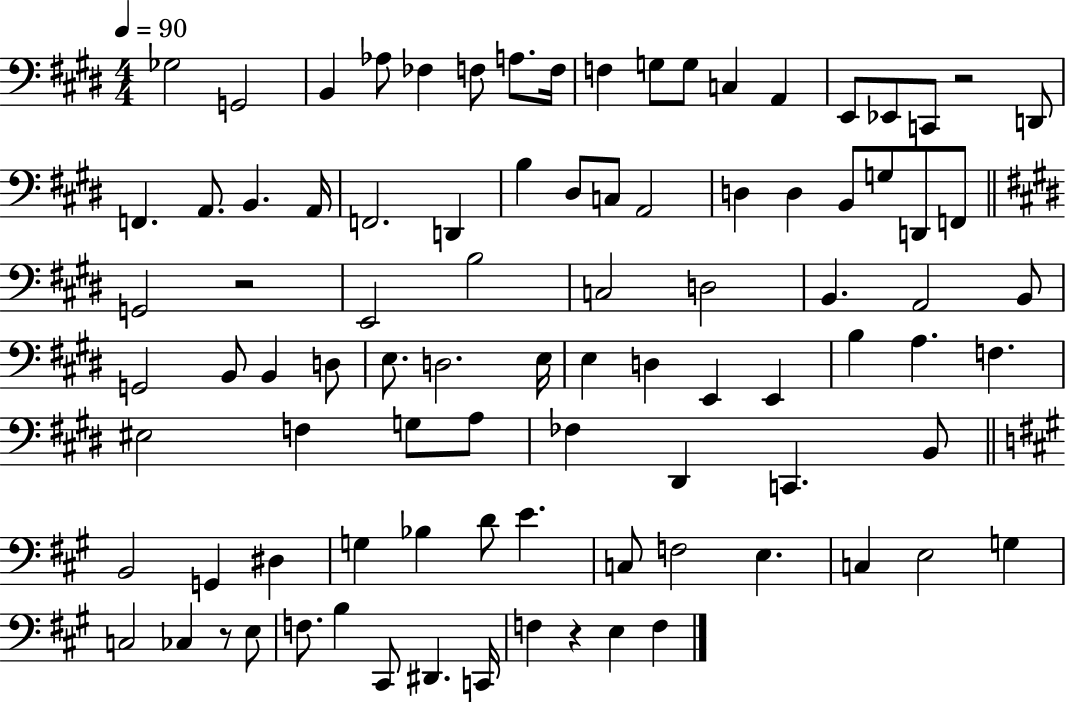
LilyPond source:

{
  \clef bass
  \numericTimeSignature
  \time 4/4
  \key e \major
  \tempo 4 = 90
  ges2 g,2 | b,4 aes8 fes4 f8 a8. f16 | f4 g8 g8 c4 a,4 | e,8 ees,8 c,8 r2 d,8 | \break f,4. a,8. b,4. a,16 | f,2. d,4 | b4 dis8 c8 a,2 | d4 d4 b,8 g8 d,8 f,8 | \break \bar "||" \break \key e \major g,2 r2 | e,2 b2 | c2 d2 | b,4. a,2 b,8 | \break g,2 b,8 b,4 d8 | e8. d2. e16 | e4 d4 e,4 e,4 | b4 a4. f4. | \break eis2 f4 g8 a8 | fes4 dis,4 c,4. b,8 | \bar "||" \break \key a \major b,2 g,4 dis4 | g4 bes4 d'8 e'4. | c8 f2 e4. | c4 e2 g4 | \break c2 ces4 r8 e8 | f8. b4 cis,8 dis,4. c,16 | f4 r4 e4 f4 | \bar "|."
}